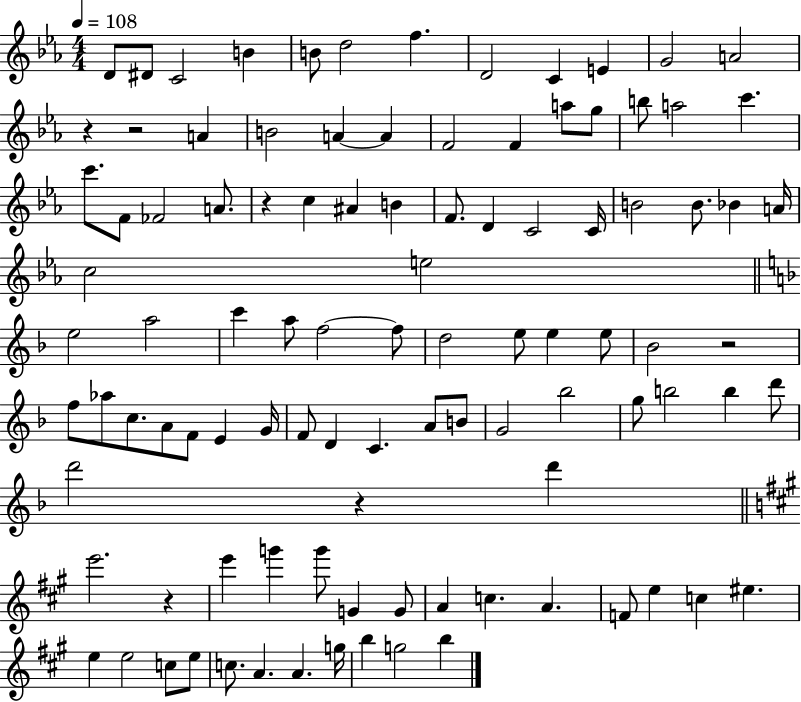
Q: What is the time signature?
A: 4/4